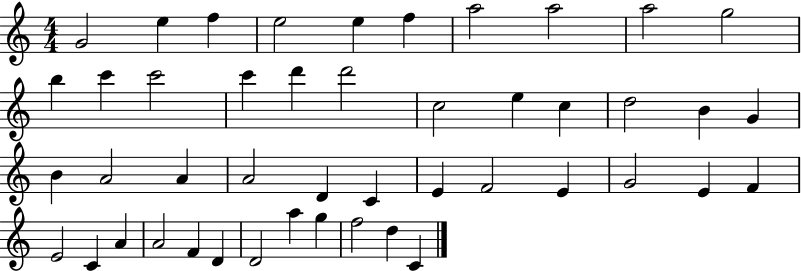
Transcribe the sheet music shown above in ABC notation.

X:1
T:
M:4/4
L:1/8
K:C
G4 e2 f2 | e4 e2 f2 | a4 a4 | a4 g4 |
b2 c'2 c'4 | c'2 d'2 d'4 | c4 e2 c2 | d4 B2 G2 |
B2 A4 A2 | A4 D2 C2 | E2 F4 E2 | G4 E2 F2 |
E4 C2 A2 | A4 F2 D2 | D4 a2 g2 | f4 d2 C2 |]